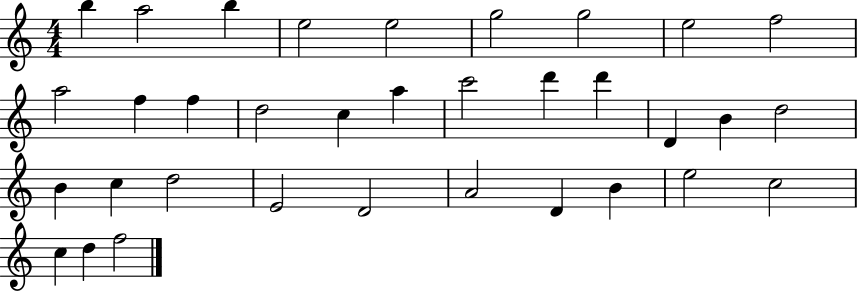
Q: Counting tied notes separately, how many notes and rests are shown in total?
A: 34